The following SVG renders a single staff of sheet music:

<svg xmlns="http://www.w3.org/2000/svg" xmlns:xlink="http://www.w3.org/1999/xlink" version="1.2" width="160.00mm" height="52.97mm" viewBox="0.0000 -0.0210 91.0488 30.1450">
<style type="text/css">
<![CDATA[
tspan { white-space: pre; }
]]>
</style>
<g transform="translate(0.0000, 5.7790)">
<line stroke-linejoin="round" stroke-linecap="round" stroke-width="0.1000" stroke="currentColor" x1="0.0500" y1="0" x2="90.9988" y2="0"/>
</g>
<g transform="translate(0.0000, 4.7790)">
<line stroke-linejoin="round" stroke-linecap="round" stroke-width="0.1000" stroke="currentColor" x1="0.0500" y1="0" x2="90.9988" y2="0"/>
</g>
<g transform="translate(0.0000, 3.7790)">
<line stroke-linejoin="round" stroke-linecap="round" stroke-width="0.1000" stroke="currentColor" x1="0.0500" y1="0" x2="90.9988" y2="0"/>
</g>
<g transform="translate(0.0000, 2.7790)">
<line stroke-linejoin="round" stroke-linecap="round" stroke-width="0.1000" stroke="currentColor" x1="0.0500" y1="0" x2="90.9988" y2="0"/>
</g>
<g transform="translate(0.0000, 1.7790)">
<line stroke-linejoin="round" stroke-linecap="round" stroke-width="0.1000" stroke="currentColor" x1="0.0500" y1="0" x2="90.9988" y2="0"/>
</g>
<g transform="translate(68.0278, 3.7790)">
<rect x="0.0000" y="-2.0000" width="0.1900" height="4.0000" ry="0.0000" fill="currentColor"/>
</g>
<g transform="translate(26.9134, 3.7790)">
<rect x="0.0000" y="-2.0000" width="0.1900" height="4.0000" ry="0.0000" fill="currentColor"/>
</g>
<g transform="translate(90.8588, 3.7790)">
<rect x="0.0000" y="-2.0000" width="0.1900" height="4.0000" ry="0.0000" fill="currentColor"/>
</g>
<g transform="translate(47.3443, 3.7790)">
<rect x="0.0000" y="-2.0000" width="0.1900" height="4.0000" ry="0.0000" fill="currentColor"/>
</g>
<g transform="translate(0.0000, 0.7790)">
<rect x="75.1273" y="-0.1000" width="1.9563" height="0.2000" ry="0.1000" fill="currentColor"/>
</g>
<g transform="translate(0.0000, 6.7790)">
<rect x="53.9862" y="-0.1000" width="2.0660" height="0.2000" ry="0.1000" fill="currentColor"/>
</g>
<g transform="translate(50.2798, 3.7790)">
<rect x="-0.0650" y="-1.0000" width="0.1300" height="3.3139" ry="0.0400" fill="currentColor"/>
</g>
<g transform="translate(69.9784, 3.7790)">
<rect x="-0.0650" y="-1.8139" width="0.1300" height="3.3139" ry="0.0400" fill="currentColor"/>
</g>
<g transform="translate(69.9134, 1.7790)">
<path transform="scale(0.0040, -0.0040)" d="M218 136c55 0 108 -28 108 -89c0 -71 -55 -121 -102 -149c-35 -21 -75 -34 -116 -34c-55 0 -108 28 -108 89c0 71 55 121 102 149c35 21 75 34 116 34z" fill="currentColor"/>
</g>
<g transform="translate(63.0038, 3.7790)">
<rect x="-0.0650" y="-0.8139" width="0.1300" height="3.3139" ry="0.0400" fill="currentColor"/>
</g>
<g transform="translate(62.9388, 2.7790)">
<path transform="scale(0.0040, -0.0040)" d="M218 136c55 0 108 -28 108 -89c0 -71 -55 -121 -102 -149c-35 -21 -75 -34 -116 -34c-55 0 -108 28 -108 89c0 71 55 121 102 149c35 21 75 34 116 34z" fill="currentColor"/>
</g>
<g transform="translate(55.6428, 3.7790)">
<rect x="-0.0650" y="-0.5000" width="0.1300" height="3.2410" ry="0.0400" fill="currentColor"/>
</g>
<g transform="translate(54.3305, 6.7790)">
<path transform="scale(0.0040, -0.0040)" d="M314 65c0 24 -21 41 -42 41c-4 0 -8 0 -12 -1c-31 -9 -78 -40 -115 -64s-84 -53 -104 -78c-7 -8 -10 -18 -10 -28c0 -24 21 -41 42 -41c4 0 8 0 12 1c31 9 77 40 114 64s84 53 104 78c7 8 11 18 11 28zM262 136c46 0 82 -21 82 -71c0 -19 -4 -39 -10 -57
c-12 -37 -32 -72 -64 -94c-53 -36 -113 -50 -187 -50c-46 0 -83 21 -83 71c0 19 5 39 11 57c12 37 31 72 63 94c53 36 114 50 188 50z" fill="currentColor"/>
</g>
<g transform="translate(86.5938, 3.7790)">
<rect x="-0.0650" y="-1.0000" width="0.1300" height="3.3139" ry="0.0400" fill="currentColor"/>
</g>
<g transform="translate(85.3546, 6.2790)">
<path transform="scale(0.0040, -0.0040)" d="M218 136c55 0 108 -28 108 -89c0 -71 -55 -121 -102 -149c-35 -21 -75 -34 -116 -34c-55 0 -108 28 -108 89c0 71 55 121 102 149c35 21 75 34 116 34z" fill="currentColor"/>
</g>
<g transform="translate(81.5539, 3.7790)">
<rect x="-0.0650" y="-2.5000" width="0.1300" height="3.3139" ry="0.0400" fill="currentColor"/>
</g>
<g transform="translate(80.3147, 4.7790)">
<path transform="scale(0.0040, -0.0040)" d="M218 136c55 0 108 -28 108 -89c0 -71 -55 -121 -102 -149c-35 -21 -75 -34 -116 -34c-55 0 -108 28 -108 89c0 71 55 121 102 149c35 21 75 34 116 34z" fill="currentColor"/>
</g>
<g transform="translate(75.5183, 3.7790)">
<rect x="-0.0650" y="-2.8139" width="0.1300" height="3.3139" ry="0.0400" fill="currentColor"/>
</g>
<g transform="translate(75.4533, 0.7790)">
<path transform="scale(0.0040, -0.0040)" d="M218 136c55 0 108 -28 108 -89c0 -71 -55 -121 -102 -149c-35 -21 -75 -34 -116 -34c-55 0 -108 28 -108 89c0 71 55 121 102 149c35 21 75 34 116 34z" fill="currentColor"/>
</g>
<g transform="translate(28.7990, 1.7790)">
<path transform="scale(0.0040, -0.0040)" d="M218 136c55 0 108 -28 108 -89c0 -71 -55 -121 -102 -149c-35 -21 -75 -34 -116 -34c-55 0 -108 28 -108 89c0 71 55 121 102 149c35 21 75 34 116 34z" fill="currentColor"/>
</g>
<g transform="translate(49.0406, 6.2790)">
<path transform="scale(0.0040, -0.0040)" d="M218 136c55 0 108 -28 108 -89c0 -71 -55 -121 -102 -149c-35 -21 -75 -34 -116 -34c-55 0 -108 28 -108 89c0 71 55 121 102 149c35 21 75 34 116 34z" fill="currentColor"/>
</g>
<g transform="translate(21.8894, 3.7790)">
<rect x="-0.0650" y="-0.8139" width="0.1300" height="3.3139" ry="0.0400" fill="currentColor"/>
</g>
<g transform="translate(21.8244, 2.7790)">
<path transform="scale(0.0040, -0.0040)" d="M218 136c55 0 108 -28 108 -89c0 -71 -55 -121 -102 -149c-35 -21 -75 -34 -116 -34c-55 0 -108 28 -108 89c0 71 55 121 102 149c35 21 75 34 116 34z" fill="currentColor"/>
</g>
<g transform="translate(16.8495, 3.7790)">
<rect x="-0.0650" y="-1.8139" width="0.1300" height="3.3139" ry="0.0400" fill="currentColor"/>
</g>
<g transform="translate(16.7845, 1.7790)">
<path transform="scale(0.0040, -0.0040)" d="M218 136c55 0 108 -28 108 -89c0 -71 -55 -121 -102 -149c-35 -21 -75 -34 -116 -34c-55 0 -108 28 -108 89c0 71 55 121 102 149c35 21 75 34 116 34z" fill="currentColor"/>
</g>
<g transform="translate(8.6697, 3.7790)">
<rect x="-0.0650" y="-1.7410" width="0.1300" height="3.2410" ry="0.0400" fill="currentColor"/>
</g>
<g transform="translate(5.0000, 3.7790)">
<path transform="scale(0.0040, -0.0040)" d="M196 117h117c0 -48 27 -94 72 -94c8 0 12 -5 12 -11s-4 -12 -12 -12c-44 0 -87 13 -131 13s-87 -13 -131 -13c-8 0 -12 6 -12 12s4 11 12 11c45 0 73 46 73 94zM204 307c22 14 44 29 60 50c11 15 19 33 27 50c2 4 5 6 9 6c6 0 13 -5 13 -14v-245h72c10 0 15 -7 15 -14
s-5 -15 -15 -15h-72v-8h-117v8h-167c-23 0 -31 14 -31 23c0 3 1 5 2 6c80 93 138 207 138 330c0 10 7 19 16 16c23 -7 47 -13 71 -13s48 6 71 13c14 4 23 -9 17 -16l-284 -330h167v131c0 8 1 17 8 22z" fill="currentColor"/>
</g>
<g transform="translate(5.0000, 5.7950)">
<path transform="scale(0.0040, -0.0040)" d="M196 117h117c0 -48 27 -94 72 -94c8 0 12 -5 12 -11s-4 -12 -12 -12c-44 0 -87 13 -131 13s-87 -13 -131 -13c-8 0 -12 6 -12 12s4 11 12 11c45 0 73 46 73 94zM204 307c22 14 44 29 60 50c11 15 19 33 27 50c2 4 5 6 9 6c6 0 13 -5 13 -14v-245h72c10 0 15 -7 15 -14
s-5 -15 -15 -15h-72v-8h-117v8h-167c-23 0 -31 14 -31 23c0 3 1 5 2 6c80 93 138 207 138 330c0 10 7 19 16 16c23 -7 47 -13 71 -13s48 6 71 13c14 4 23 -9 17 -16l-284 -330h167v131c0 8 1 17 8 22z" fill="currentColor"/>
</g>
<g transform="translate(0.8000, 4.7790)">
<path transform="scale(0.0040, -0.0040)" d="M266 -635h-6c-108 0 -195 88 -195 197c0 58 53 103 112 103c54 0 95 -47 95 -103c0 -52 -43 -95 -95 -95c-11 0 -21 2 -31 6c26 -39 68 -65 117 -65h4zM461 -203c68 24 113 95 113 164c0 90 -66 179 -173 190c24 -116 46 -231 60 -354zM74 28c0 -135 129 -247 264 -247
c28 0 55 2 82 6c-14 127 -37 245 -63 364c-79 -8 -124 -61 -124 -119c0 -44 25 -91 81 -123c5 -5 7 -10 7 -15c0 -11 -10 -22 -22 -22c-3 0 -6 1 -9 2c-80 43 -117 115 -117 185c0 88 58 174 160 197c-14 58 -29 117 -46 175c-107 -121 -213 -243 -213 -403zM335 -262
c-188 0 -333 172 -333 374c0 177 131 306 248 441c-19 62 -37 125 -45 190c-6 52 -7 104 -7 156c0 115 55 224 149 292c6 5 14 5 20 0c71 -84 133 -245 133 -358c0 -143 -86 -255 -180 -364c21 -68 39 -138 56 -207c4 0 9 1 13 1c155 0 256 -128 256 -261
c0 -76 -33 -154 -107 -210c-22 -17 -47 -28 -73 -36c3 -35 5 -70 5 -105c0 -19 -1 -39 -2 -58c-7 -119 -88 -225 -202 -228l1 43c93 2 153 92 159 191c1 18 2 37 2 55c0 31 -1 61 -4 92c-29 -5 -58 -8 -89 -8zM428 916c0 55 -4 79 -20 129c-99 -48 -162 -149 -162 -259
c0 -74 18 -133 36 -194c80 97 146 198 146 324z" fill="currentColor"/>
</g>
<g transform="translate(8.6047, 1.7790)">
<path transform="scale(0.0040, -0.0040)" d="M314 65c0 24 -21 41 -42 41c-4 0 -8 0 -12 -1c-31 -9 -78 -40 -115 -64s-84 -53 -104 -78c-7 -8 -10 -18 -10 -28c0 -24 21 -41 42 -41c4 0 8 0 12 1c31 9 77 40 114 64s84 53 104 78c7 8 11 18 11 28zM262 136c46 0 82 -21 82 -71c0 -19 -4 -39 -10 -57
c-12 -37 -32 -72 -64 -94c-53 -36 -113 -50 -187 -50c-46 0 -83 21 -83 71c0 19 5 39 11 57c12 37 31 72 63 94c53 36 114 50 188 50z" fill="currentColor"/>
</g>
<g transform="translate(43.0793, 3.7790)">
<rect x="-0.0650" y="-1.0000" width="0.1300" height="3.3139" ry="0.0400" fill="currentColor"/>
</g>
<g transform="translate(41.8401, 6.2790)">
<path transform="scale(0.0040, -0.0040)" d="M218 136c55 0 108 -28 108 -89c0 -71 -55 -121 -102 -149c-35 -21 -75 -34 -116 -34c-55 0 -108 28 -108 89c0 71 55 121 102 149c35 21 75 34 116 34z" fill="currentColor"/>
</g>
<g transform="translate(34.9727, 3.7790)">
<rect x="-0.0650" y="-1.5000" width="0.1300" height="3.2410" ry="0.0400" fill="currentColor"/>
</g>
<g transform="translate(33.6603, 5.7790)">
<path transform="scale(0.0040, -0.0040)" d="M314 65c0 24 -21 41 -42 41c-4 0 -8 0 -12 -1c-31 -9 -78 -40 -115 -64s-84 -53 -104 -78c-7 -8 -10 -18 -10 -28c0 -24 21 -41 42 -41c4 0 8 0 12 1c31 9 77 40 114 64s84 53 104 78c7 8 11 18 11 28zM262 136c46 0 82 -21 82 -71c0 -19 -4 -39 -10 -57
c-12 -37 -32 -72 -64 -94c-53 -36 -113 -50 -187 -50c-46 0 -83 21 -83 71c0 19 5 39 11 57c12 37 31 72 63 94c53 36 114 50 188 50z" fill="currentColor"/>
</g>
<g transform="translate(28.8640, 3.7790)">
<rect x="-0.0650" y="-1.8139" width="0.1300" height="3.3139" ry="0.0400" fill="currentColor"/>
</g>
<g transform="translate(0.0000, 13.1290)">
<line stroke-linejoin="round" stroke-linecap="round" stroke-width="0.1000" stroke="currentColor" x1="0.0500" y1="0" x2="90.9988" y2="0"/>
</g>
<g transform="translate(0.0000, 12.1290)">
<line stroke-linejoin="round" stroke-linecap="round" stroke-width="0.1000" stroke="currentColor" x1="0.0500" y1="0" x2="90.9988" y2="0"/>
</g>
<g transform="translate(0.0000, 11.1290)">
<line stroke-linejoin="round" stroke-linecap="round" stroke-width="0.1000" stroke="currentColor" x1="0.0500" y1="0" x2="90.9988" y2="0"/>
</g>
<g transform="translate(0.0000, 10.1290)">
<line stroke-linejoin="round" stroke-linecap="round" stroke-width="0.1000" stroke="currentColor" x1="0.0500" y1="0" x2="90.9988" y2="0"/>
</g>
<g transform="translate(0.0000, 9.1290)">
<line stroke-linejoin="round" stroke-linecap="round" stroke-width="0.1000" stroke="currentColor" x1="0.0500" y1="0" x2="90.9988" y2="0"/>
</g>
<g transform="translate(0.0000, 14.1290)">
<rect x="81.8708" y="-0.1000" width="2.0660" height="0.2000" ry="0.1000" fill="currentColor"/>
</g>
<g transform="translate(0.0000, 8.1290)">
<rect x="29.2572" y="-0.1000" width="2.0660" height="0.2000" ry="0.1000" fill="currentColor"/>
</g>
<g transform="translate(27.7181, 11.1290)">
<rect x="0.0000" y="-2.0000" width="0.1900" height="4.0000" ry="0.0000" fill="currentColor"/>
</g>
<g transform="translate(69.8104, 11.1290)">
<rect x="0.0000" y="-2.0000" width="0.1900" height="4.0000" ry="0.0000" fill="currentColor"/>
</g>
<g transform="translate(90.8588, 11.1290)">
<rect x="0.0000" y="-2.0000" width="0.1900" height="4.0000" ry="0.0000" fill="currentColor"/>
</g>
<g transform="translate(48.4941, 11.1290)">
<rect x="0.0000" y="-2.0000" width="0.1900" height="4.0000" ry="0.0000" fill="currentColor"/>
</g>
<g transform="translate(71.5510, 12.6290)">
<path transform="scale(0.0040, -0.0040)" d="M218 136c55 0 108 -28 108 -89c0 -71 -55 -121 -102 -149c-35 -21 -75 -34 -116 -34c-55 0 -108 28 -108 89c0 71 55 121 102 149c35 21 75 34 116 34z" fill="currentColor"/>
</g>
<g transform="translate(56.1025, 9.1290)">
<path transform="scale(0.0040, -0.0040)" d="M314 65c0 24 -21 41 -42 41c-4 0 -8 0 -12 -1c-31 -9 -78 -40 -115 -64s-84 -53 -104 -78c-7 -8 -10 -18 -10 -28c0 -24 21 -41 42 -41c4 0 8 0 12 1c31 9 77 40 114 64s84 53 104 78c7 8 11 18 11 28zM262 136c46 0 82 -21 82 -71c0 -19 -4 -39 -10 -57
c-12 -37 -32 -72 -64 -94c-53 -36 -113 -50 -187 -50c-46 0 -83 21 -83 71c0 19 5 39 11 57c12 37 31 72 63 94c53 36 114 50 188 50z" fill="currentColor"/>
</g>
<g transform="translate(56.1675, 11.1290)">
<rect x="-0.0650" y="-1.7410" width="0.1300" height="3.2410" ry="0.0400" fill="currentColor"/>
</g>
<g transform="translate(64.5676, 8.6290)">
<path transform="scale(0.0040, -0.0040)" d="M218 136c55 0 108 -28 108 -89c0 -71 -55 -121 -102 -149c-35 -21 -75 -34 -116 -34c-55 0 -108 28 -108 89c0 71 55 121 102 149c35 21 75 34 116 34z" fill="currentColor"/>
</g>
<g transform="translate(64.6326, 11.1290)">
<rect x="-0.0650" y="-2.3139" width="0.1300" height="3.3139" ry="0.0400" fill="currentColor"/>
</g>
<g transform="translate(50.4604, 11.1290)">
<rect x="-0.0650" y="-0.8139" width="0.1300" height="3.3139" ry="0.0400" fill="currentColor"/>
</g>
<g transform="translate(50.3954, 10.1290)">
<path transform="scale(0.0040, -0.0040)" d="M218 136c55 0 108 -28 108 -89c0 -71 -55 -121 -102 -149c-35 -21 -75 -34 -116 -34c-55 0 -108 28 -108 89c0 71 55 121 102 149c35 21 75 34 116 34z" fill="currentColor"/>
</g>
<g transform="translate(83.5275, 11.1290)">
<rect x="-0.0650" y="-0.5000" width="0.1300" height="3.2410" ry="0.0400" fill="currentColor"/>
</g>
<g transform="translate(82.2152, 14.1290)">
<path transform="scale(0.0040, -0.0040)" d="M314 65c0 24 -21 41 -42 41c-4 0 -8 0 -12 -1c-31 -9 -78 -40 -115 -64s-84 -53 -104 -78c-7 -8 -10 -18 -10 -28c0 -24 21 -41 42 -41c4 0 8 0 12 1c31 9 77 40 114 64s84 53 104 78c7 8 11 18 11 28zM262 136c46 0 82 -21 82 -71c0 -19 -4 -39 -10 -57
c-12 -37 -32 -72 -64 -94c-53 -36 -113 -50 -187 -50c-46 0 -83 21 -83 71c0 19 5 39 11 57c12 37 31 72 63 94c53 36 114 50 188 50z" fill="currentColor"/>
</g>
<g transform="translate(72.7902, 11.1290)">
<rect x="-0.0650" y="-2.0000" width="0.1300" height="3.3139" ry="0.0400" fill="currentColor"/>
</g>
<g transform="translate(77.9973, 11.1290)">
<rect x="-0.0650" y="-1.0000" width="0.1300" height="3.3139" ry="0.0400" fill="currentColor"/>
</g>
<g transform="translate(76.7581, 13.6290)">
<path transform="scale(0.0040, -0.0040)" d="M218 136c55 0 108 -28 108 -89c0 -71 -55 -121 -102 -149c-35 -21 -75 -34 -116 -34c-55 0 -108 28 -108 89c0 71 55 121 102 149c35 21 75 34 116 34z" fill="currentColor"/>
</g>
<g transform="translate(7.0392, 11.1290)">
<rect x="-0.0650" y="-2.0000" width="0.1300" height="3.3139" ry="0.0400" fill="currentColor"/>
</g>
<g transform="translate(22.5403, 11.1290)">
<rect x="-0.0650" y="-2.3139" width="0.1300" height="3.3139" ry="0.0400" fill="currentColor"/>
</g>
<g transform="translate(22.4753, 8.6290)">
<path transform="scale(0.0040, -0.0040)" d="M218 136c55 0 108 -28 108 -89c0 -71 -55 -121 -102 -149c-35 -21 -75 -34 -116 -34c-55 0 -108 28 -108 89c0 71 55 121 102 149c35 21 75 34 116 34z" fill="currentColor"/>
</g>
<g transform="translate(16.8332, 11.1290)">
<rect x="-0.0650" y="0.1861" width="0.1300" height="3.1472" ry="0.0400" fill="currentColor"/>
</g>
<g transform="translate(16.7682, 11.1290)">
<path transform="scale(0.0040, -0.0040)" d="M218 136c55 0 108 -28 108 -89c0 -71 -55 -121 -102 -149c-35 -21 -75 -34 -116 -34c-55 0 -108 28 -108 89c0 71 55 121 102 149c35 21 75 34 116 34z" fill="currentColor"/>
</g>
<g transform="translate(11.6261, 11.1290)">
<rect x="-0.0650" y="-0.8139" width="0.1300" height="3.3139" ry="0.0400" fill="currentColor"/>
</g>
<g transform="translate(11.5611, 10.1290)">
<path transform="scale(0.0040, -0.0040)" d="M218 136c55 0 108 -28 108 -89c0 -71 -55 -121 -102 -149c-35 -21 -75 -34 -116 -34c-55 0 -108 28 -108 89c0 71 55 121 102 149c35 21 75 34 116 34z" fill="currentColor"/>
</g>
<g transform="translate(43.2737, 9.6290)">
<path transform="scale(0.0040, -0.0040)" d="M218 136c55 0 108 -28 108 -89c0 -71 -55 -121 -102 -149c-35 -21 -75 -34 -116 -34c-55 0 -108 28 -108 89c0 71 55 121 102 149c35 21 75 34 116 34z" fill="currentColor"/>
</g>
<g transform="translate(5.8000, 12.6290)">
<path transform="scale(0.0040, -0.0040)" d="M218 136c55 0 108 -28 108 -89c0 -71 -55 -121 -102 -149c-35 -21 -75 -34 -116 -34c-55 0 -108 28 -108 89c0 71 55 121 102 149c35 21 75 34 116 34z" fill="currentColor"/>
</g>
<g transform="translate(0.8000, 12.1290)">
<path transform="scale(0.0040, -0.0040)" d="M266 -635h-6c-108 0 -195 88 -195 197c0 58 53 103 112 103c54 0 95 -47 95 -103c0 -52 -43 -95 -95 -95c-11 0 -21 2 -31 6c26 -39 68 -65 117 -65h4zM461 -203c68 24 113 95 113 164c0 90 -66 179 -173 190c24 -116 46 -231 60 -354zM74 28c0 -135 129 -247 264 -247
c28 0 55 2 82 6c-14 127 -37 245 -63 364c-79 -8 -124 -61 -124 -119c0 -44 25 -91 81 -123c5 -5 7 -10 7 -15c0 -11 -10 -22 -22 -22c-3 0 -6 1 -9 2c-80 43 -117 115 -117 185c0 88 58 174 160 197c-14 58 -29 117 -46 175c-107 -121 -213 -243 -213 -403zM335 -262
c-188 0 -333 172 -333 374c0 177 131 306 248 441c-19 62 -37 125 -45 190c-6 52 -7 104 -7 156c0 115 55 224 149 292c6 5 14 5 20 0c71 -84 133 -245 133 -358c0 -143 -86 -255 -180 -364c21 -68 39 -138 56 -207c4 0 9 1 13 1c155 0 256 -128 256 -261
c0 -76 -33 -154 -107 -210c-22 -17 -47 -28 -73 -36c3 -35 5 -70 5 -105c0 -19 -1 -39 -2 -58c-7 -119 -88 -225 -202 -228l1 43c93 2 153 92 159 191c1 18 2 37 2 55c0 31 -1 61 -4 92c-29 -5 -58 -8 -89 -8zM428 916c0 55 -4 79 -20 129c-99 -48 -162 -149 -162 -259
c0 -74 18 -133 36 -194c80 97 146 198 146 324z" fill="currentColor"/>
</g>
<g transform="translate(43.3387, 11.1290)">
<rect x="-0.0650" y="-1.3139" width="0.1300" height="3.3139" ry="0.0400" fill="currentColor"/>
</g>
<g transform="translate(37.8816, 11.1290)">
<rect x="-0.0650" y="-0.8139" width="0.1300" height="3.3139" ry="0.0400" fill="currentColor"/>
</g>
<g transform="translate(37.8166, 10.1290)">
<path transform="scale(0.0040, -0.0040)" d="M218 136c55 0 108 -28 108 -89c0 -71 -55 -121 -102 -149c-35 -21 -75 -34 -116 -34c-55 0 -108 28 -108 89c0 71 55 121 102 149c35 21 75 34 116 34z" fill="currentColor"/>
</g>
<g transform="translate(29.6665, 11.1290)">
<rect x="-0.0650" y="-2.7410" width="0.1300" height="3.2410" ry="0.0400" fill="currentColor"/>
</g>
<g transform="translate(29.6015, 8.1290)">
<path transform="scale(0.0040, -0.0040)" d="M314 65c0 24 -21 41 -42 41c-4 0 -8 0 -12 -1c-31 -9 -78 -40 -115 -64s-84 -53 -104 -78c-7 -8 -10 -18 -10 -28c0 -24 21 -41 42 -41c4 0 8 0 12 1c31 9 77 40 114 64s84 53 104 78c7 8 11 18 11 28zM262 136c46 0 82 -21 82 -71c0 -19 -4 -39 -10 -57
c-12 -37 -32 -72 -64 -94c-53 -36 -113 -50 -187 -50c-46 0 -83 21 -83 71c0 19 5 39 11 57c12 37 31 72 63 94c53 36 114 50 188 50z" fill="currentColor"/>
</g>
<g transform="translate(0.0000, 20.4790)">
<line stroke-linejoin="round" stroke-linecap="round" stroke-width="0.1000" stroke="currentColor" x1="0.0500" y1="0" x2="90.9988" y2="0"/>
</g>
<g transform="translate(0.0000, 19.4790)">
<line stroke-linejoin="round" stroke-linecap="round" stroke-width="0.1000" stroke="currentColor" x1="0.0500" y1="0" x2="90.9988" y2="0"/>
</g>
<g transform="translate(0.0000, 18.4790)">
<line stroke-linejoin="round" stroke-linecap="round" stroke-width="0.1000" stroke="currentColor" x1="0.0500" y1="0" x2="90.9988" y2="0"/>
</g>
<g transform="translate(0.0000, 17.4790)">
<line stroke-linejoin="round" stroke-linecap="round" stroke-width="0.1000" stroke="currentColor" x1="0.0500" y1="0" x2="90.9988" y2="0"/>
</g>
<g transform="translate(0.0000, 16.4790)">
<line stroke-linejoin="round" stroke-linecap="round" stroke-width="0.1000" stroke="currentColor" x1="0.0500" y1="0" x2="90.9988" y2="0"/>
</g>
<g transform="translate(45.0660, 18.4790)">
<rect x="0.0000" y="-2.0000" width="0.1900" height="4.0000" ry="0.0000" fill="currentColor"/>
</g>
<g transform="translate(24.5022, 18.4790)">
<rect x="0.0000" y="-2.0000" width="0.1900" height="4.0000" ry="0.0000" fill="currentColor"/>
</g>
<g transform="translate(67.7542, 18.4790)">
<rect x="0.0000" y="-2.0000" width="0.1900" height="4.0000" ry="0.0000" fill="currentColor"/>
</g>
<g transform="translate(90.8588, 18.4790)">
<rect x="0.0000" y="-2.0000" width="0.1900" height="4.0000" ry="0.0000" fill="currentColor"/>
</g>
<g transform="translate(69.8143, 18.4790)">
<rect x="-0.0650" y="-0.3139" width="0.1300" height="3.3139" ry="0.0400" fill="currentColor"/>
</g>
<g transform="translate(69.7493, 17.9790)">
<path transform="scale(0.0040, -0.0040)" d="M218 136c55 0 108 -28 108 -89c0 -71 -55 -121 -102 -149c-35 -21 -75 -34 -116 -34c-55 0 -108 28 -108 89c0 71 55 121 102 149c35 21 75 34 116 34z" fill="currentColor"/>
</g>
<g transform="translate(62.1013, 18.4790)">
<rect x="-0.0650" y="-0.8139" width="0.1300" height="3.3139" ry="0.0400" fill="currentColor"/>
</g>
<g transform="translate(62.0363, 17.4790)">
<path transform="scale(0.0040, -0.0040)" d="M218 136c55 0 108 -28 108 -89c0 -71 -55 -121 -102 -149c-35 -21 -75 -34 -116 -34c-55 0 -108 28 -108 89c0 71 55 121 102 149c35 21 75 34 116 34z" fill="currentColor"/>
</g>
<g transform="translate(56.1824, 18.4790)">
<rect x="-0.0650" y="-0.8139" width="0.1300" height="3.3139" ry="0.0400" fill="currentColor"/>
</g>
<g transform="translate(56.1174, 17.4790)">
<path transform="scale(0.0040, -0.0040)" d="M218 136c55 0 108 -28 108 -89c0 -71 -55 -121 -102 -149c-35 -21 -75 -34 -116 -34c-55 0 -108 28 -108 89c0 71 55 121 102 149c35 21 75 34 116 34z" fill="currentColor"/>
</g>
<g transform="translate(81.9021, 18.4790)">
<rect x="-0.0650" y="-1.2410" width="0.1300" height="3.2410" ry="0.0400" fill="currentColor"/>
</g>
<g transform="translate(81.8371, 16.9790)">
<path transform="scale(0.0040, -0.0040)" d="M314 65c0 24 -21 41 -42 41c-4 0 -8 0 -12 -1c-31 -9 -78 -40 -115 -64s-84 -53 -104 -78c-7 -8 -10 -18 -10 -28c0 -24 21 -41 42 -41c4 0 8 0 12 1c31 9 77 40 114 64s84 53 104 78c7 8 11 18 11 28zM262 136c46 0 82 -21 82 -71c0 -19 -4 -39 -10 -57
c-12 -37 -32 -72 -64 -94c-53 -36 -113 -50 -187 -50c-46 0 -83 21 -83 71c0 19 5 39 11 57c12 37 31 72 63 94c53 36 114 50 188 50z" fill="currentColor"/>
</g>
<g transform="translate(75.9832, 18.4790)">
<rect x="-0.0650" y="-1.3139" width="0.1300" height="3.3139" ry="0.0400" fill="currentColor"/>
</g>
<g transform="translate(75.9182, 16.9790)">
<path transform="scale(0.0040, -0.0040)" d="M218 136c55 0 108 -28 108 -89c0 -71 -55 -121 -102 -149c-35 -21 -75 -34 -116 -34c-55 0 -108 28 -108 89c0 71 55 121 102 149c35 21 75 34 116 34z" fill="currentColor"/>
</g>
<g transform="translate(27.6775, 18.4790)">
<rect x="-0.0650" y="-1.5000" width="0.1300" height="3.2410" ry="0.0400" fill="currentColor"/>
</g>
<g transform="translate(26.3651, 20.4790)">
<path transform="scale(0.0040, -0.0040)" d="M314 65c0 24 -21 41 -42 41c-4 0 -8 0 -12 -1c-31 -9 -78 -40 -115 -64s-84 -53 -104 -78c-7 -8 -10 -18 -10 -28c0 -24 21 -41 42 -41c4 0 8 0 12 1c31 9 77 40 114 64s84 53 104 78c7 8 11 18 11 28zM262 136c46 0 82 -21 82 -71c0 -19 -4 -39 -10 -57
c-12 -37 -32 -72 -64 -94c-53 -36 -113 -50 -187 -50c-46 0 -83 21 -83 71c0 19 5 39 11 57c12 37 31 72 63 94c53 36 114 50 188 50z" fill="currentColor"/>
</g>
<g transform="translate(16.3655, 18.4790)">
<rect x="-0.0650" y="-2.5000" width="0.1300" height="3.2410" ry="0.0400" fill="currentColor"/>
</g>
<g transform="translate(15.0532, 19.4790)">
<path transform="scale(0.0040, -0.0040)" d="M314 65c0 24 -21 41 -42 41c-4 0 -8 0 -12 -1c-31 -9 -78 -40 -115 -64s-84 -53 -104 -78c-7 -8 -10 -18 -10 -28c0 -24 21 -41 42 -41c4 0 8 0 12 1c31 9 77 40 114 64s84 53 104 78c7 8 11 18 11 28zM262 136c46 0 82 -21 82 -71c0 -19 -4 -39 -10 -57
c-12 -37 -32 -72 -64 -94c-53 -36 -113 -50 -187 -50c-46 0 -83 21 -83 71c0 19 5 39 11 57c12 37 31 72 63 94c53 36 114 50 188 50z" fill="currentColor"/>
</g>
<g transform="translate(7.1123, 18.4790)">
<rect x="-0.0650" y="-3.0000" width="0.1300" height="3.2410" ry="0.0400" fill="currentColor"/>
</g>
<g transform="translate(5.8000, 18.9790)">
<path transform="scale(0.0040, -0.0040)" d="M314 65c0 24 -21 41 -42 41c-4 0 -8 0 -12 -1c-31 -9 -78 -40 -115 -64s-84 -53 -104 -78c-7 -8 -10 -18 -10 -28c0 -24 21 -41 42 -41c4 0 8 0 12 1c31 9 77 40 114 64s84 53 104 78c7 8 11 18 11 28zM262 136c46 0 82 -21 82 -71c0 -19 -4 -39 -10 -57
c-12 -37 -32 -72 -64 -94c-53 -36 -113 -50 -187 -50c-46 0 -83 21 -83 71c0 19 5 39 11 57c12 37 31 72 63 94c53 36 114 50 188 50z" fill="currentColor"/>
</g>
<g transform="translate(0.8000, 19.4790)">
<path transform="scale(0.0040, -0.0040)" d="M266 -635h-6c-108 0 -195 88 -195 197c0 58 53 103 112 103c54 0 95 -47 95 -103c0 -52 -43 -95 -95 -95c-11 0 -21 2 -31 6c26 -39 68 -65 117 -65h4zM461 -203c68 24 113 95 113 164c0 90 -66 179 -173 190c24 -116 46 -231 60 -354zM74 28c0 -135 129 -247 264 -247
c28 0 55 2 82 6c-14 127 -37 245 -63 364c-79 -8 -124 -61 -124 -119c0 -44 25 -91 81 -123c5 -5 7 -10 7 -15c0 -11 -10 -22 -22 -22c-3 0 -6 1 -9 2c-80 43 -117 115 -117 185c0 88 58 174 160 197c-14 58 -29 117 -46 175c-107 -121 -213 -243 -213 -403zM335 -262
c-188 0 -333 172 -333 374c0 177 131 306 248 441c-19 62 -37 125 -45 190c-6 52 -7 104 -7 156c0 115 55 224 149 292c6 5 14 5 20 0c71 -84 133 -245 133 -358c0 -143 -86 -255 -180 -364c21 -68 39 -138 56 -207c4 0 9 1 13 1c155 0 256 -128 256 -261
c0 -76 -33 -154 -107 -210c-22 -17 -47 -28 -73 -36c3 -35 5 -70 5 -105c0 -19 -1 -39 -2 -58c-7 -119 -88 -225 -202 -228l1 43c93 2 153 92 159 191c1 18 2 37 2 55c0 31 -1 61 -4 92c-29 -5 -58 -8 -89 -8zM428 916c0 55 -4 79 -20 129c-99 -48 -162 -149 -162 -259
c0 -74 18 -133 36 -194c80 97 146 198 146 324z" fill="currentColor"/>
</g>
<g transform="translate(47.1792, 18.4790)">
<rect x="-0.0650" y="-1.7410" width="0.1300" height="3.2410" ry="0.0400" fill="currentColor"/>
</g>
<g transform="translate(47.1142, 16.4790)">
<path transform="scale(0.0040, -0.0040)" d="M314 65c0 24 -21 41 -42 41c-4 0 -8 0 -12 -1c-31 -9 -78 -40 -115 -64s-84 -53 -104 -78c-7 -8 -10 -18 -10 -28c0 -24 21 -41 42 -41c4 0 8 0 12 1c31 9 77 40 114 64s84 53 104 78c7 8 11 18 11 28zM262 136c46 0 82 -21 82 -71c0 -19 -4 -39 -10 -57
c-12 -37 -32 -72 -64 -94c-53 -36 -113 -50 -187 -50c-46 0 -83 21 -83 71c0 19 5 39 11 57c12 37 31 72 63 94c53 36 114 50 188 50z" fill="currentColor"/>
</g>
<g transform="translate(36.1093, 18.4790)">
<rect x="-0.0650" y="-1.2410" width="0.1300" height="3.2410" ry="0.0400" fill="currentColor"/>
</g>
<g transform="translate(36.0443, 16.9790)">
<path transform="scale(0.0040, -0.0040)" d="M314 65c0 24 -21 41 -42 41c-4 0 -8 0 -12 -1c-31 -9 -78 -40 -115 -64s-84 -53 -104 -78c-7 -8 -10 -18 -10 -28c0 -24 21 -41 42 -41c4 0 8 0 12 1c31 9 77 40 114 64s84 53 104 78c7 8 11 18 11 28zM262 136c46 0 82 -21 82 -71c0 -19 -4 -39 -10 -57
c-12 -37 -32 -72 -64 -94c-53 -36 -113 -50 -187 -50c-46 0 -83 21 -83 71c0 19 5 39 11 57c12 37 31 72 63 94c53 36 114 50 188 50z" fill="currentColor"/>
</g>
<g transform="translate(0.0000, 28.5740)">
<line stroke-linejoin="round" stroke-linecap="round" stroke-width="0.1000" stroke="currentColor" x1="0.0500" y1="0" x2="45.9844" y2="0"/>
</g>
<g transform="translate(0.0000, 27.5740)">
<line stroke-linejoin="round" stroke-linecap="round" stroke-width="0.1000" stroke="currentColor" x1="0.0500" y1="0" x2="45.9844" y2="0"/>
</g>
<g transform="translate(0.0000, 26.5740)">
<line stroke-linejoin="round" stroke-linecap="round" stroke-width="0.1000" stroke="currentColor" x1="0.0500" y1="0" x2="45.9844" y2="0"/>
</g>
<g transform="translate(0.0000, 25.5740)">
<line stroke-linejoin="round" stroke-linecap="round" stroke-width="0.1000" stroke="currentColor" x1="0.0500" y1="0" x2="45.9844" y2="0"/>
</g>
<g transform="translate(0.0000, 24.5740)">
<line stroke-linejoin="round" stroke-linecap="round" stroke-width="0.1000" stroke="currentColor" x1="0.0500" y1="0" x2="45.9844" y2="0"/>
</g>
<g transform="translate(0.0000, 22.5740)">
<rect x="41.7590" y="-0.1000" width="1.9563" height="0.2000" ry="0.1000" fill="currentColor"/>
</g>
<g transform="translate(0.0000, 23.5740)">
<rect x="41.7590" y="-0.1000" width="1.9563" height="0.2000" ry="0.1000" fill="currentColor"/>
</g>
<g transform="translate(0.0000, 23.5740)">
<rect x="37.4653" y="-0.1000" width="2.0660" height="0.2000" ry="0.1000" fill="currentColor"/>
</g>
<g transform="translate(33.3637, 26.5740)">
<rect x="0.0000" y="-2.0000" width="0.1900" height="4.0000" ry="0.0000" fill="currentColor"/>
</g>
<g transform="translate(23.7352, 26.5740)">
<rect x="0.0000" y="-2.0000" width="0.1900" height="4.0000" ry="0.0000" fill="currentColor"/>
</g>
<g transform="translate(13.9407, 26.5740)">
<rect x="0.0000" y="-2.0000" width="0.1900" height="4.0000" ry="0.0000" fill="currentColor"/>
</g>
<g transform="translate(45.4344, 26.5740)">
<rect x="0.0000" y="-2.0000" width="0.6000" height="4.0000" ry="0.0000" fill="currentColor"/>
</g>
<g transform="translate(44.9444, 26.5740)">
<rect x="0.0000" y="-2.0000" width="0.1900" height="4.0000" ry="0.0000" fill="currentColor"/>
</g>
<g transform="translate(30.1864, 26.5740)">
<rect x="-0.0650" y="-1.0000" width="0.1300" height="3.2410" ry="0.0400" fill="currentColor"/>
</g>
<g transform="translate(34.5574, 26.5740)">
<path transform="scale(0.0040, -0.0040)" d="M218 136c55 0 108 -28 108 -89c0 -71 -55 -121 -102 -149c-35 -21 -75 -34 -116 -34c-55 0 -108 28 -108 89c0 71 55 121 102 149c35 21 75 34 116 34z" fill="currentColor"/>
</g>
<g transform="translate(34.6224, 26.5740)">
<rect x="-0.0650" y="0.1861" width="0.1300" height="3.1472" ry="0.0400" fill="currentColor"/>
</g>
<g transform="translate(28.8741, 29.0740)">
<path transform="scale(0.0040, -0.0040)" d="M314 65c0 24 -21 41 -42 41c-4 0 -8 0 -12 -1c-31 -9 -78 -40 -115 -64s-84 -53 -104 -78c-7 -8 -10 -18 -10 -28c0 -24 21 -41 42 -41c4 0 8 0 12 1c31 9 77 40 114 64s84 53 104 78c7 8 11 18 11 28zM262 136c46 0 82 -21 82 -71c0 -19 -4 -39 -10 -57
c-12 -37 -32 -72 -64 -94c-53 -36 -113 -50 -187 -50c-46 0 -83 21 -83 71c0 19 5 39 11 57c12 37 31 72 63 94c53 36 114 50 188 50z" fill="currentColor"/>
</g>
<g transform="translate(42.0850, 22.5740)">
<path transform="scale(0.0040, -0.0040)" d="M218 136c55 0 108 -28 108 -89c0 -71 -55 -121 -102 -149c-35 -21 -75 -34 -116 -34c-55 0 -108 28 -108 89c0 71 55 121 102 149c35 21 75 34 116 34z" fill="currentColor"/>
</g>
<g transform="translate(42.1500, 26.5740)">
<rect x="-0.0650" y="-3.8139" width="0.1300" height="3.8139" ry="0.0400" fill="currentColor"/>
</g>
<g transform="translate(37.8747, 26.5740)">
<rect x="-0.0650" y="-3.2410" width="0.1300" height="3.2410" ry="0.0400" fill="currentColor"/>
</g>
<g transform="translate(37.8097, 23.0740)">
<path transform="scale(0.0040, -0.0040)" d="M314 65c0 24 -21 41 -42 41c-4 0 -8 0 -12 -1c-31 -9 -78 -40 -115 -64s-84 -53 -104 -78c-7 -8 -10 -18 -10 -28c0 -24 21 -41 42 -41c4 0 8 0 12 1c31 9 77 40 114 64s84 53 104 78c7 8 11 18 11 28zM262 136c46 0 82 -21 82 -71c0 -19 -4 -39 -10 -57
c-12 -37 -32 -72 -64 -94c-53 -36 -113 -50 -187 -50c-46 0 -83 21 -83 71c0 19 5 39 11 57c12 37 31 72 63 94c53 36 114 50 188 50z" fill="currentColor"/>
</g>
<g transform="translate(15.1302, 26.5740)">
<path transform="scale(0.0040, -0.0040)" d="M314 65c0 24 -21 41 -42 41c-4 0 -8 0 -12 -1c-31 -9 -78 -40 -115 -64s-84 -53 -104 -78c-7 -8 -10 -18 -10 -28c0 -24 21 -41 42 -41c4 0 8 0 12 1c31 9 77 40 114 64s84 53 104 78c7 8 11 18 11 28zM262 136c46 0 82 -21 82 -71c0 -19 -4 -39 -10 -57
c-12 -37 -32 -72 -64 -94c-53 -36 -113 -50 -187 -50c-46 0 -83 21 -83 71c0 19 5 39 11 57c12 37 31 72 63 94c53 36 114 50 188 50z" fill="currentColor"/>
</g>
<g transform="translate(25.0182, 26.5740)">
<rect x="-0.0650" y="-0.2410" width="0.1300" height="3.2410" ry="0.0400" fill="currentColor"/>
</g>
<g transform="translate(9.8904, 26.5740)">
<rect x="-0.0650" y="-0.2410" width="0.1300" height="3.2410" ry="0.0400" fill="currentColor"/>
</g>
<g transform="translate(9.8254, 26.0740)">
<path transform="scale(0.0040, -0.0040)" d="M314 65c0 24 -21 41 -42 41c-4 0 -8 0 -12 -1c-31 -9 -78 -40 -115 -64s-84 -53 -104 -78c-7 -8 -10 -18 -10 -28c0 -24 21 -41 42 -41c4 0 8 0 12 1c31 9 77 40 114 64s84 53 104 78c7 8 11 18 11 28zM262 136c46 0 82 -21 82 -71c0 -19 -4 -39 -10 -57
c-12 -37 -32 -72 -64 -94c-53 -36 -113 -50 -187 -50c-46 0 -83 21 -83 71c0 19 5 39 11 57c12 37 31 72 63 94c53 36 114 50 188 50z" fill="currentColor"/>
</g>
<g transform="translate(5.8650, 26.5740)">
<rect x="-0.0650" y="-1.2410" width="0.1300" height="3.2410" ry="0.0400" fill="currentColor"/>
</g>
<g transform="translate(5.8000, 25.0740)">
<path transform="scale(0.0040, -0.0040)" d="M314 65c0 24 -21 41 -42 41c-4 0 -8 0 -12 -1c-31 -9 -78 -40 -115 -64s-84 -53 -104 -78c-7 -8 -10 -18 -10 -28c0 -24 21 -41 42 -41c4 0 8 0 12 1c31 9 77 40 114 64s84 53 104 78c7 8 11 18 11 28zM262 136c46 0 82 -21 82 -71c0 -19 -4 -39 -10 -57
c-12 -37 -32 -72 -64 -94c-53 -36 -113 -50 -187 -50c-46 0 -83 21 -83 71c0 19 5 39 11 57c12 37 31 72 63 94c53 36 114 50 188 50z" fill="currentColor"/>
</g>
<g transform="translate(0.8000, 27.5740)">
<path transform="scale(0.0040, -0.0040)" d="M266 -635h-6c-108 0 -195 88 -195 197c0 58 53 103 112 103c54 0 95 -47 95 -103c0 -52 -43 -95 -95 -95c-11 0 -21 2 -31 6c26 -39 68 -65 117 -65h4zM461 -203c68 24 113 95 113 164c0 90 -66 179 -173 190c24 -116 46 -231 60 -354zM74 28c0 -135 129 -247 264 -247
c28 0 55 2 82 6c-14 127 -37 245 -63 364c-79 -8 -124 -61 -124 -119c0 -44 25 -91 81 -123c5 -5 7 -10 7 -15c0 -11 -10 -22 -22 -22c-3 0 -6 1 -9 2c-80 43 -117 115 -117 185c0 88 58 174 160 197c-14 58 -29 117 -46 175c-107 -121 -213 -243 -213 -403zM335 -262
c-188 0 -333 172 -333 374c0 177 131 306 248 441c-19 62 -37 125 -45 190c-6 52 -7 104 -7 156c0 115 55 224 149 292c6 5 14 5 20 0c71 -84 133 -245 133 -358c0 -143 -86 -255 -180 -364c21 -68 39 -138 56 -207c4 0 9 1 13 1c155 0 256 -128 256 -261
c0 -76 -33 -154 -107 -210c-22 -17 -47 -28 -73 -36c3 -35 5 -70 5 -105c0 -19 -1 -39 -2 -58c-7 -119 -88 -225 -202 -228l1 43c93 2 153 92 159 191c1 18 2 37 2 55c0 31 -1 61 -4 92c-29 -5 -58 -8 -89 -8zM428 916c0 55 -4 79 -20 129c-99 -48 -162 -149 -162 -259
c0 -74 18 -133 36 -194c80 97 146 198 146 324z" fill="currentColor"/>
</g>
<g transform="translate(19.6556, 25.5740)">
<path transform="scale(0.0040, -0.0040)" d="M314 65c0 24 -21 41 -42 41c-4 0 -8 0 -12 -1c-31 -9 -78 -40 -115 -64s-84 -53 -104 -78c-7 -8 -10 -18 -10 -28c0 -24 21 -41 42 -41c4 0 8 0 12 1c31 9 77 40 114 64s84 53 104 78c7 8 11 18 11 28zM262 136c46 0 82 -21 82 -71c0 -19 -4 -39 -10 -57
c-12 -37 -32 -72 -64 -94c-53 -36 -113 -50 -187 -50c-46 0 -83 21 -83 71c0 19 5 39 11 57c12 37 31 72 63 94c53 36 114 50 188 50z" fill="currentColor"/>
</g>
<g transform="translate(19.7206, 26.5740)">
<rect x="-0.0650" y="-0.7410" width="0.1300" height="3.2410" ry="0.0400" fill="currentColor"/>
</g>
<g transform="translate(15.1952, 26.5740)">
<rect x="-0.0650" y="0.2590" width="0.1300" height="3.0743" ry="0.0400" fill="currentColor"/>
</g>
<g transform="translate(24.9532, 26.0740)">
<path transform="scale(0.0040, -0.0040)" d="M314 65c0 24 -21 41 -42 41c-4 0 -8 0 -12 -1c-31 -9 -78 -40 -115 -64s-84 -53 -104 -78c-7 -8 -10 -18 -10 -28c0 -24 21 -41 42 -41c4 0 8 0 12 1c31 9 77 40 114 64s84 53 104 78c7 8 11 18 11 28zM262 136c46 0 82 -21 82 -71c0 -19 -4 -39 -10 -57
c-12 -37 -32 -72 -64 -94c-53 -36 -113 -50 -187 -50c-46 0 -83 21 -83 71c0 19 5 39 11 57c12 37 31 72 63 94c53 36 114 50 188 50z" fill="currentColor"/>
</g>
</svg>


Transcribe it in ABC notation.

X:1
T:
M:4/4
L:1/8
K:C
f4 f2 d2 | f2 E4 D2 | D2 C4 d2 | f2 a2 G2 D2 |
F2 d2 B2 g2 | a4 d2 e2 | d2 f4 g2 | F2 D2 C4 |
A4 G4 | E4 e4 | f4 d2 d2 | c2 e2 e4 |
e4 c4 | B4 d4 | c4 D4 | B2 b4 c'2 |]